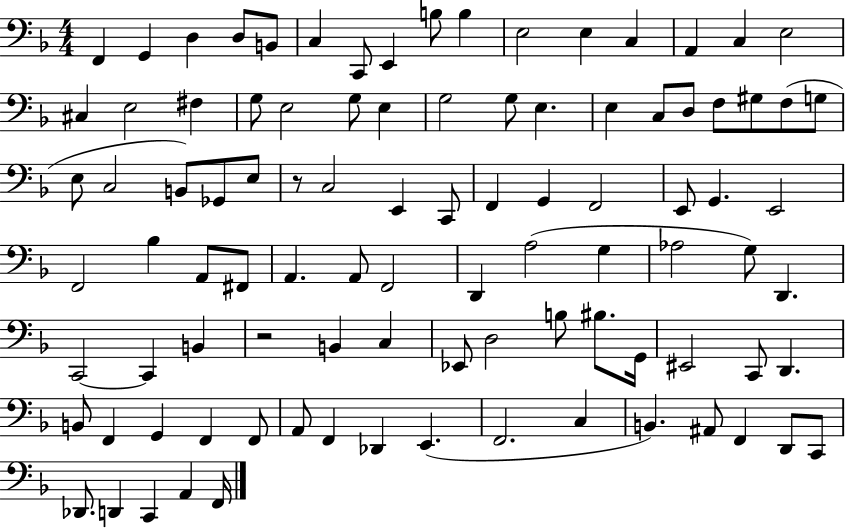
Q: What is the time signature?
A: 4/4